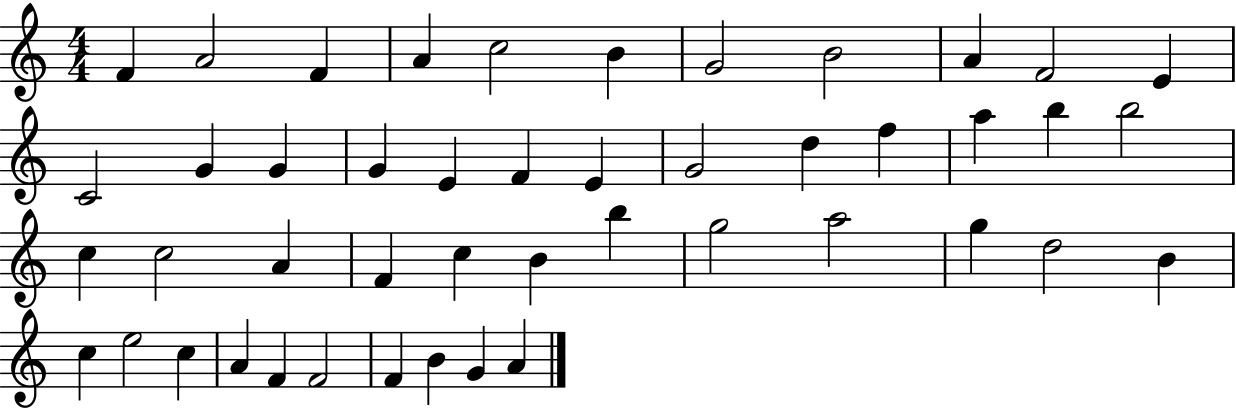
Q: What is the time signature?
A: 4/4